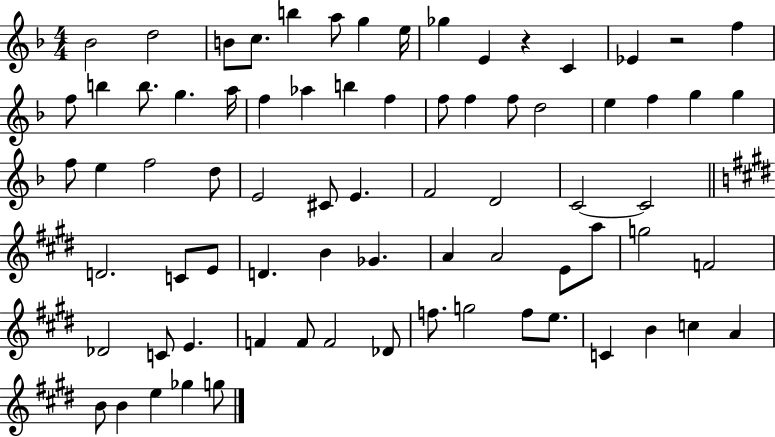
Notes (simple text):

Bb4/h D5/h B4/e C5/e. B5/q A5/e G5/q E5/s Gb5/q E4/q R/q C4/q Eb4/q R/h F5/q F5/e B5/q B5/e. G5/q. A5/s F5/q Ab5/q B5/q F5/q F5/e F5/q F5/e D5/h E5/q F5/q G5/q G5/q F5/e E5/q F5/h D5/e E4/h C#4/e E4/q. F4/h D4/h C4/h C4/h D4/h. C4/e E4/e D4/q. B4/q Gb4/q. A4/q A4/h E4/e A5/e G5/h F4/h Db4/h C4/e E4/q. F4/q F4/e F4/h Db4/e F5/e. G5/h F5/e E5/e. C4/q B4/q C5/q A4/q B4/e B4/q E5/q Gb5/q G5/e